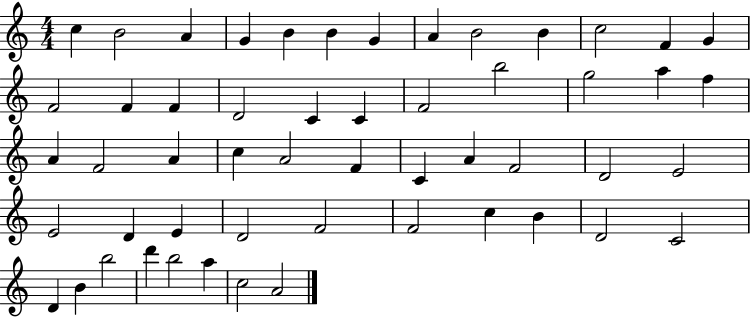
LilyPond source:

{
  \clef treble
  \numericTimeSignature
  \time 4/4
  \key c \major
  c''4 b'2 a'4 | g'4 b'4 b'4 g'4 | a'4 b'2 b'4 | c''2 f'4 g'4 | \break f'2 f'4 f'4 | d'2 c'4 c'4 | f'2 b''2 | g''2 a''4 f''4 | \break a'4 f'2 a'4 | c''4 a'2 f'4 | c'4 a'4 f'2 | d'2 e'2 | \break e'2 d'4 e'4 | d'2 f'2 | f'2 c''4 b'4 | d'2 c'2 | \break d'4 b'4 b''2 | d'''4 b''2 a''4 | c''2 a'2 | \bar "|."
}